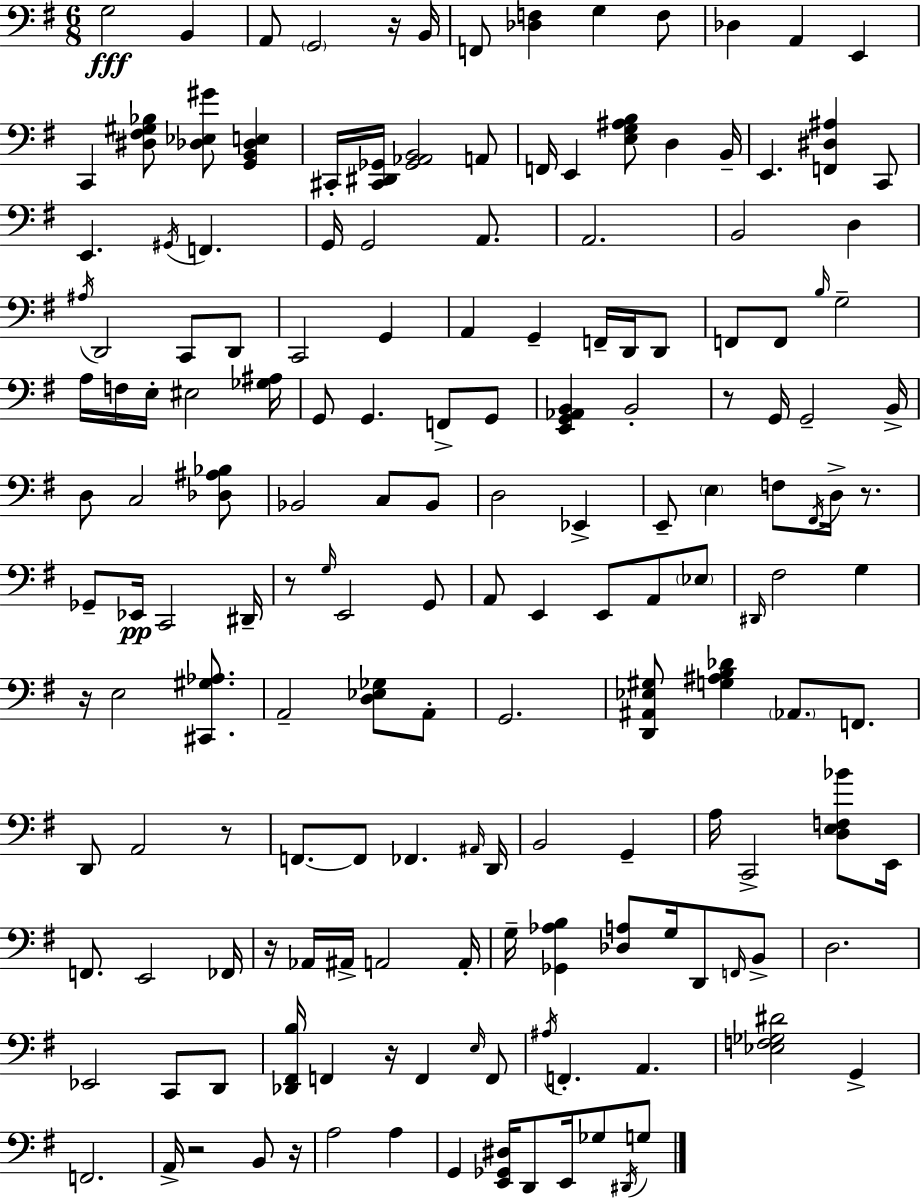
G3/h B2/q A2/e G2/h R/s B2/s F2/e [Db3,F3]/q G3/q F3/e Db3/q A2/q E2/q C2/q [D#3,F#3,G#3,Bb3]/e [Db3,Eb3,G#4]/e [G2,B2,Db3,E3]/q C#2/s [C#2,D#2,Gb2]/s [Gb2,Ab2,B2]/h A2/e F2/s E2/q [E3,G3,A#3,B3]/e D3/q B2/s E2/q. [F2,D#3,A#3]/q C2/e E2/q. {G#2/s} F2/q. G2/s G2/h A2/e. A2/h. B2/h D3/q {A#3/s} D2/h C2/e D2/e C2/h G2/q A2/q G2/q F2/s D2/s D2/e F2/e F2/e {B3/s} G3/h A3/s F3/s E3/s E#3/h [Gb3,A#3]/s G2/e G2/q. F2/e G2/e [E2,G2,Ab2,B2]/q B2/h R/e G2/s G2/h B2/s D3/e C3/h [Db3,A#3,Bb3]/e Bb2/h C3/e Bb2/e D3/h Eb2/q E2/e E3/q F3/e {F#2/s} D3/s R/e. Gb2/e Eb2/s C2/h D#2/s R/e {G3/s} E2/h G2/e A2/e E2/q E2/e A2/e Eb3/e {D#2/s} F#3/h G3/q R/s E3/h [C#2,G#3,Ab3]/e. A2/h [D3,Eb3,Gb3]/e A2/e G2/h. [D2,A#2,Eb3,G#3]/e [G3,A#3,B3,Db4]/q Ab2/e. F2/e. D2/e A2/h R/e F2/e. F2/e Fb2/q. {A#2/s} D2/s B2/h G2/q A3/s C2/h [D3,E3,F3,Bb4]/e E2/s F2/e. E2/h Fb2/s R/s Ab2/s A#2/s A2/h A2/s G3/s [Gb2,Ab3,B3]/q [Db3,A3]/e G3/s D2/e {F2/s} B2/e D3/h. Eb2/h C2/e D2/e [Db2,F#2,B3]/s F2/q R/s F2/q {E3/s} F2/e {A#3/s} F2/q. A2/q. [Eb3,F3,Gb3,D#4]/h G2/q F2/h. A2/s R/h B2/e R/s A3/h A3/q G2/q [E2,Gb2,D#3]/s D2/e E2/s Gb3/e {D#2/s} G3/e